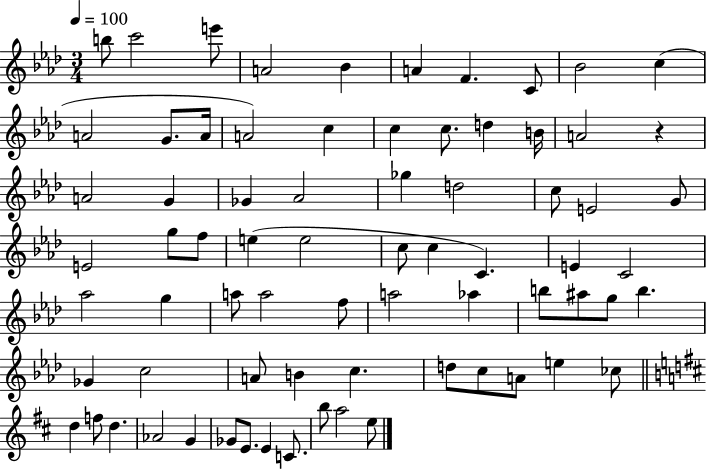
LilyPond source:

{
  \clef treble
  \numericTimeSignature
  \time 3/4
  \key aes \major
  \tempo 4 = 100
  b''8 c'''2 e'''8 | a'2 bes'4 | a'4 f'4. c'8 | bes'2 c''4( | \break a'2 g'8. a'16 | a'2) c''4 | c''4 c''8. d''4 b'16 | a'2 r4 | \break a'2 g'4 | ges'4 aes'2 | ges''4 d''2 | c''8 e'2 g'8 | \break e'2 g''8 f''8 | e''4( e''2 | c''8 c''4 c'4.) | e'4 c'2 | \break aes''2 g''4 | a''8 a''2 f''8 | a''2 aes''4 | b''8 ais''8 g''8 b''4. | \break ges'4 c''2 | a'8 b'4 c''4. | d''8 c''8 a'8 e''4 ces''8 | \bar "||" \break \key d \major d''4 f''8 d''4. | aes'2 g'4 | ges'8 e'8. e'4 c'8. | b''8 a''2 e''8 | \break \bar "|."
}